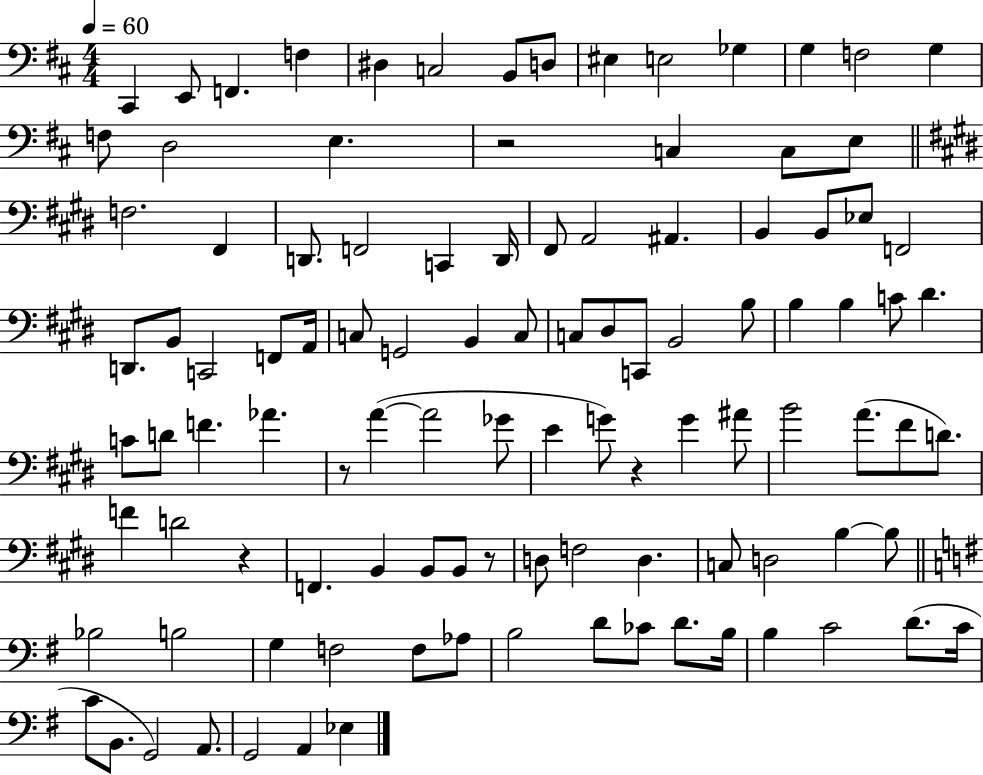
C#2/q E2/e F2/q. F3/q D#3/q C3/h B2/e D3/e E#3/q E3/h Gb3/q G3/q F3/h G3/q F3/e D3/h E3/q. R/h C3/q C3/e E3/e F3/h. F#2/q D2/e. F2/h C2/q D2/s F#2/e A2/h A#2/q. B2/q B2/e Eb3/e F2/h D2/e. B2/e C2/h F2/e A2/s C3/e G2/h B2/q C3/e C3/e D#3/e C2/e B2/h B3/e B3/q B3/q C4/e D#4/q. C4/e D4/e F4/q. Ab4/q. R/e A4/q A4/h Gb4/e E4/q G4/e R/q G4/q A#4/e B4/h A4/e. F#4/e D4/e. F4/q D4/h R/q F2/q. B2/q B2/e B2/e R/e D3/e F3/h D3/q. C3/e D3/h B3/q B3/e Bb3/h B3/h G3/q F3/h F3/e Ab3/e B3/h D4/e Cb4/e D4/e. B3/s B3/q C4/h D4/e. C4/s C4/e B2/e. G2/h A2/e. G2/h A2/q Eb3/q